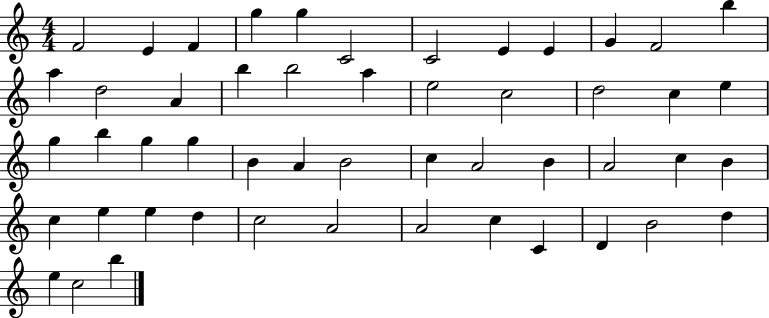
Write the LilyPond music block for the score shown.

{
  \clef treble
  \numericTimeSignature
  \time 4/4
  \key c \major
  f'2 e'4 f'4 | g''4 g''4 c'2 | c'2 e'4 e'4 | g'4 f'2 b''4 | \break a''4 d''2 a'4 | b''4 b''2 a''4 | e''2 c''2 | d''2 c''4 e''4 | \break g''4 b''4 g''4 g''4 | b'4 a'4 b'2 | c''4 a'2 b'4 | a'2 c''4 b'4 | \break c''4 e''4 e''4 d''4 | c''2 a'2 | a'2 c''4 c'4 | d'4 b'2 d''4 | \break e''4 c''2 b''4 | \bar "|."
}